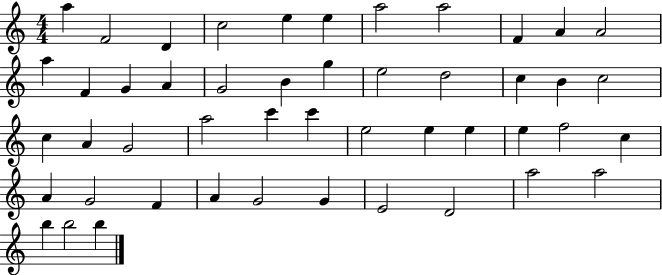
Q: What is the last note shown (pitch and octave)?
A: B5